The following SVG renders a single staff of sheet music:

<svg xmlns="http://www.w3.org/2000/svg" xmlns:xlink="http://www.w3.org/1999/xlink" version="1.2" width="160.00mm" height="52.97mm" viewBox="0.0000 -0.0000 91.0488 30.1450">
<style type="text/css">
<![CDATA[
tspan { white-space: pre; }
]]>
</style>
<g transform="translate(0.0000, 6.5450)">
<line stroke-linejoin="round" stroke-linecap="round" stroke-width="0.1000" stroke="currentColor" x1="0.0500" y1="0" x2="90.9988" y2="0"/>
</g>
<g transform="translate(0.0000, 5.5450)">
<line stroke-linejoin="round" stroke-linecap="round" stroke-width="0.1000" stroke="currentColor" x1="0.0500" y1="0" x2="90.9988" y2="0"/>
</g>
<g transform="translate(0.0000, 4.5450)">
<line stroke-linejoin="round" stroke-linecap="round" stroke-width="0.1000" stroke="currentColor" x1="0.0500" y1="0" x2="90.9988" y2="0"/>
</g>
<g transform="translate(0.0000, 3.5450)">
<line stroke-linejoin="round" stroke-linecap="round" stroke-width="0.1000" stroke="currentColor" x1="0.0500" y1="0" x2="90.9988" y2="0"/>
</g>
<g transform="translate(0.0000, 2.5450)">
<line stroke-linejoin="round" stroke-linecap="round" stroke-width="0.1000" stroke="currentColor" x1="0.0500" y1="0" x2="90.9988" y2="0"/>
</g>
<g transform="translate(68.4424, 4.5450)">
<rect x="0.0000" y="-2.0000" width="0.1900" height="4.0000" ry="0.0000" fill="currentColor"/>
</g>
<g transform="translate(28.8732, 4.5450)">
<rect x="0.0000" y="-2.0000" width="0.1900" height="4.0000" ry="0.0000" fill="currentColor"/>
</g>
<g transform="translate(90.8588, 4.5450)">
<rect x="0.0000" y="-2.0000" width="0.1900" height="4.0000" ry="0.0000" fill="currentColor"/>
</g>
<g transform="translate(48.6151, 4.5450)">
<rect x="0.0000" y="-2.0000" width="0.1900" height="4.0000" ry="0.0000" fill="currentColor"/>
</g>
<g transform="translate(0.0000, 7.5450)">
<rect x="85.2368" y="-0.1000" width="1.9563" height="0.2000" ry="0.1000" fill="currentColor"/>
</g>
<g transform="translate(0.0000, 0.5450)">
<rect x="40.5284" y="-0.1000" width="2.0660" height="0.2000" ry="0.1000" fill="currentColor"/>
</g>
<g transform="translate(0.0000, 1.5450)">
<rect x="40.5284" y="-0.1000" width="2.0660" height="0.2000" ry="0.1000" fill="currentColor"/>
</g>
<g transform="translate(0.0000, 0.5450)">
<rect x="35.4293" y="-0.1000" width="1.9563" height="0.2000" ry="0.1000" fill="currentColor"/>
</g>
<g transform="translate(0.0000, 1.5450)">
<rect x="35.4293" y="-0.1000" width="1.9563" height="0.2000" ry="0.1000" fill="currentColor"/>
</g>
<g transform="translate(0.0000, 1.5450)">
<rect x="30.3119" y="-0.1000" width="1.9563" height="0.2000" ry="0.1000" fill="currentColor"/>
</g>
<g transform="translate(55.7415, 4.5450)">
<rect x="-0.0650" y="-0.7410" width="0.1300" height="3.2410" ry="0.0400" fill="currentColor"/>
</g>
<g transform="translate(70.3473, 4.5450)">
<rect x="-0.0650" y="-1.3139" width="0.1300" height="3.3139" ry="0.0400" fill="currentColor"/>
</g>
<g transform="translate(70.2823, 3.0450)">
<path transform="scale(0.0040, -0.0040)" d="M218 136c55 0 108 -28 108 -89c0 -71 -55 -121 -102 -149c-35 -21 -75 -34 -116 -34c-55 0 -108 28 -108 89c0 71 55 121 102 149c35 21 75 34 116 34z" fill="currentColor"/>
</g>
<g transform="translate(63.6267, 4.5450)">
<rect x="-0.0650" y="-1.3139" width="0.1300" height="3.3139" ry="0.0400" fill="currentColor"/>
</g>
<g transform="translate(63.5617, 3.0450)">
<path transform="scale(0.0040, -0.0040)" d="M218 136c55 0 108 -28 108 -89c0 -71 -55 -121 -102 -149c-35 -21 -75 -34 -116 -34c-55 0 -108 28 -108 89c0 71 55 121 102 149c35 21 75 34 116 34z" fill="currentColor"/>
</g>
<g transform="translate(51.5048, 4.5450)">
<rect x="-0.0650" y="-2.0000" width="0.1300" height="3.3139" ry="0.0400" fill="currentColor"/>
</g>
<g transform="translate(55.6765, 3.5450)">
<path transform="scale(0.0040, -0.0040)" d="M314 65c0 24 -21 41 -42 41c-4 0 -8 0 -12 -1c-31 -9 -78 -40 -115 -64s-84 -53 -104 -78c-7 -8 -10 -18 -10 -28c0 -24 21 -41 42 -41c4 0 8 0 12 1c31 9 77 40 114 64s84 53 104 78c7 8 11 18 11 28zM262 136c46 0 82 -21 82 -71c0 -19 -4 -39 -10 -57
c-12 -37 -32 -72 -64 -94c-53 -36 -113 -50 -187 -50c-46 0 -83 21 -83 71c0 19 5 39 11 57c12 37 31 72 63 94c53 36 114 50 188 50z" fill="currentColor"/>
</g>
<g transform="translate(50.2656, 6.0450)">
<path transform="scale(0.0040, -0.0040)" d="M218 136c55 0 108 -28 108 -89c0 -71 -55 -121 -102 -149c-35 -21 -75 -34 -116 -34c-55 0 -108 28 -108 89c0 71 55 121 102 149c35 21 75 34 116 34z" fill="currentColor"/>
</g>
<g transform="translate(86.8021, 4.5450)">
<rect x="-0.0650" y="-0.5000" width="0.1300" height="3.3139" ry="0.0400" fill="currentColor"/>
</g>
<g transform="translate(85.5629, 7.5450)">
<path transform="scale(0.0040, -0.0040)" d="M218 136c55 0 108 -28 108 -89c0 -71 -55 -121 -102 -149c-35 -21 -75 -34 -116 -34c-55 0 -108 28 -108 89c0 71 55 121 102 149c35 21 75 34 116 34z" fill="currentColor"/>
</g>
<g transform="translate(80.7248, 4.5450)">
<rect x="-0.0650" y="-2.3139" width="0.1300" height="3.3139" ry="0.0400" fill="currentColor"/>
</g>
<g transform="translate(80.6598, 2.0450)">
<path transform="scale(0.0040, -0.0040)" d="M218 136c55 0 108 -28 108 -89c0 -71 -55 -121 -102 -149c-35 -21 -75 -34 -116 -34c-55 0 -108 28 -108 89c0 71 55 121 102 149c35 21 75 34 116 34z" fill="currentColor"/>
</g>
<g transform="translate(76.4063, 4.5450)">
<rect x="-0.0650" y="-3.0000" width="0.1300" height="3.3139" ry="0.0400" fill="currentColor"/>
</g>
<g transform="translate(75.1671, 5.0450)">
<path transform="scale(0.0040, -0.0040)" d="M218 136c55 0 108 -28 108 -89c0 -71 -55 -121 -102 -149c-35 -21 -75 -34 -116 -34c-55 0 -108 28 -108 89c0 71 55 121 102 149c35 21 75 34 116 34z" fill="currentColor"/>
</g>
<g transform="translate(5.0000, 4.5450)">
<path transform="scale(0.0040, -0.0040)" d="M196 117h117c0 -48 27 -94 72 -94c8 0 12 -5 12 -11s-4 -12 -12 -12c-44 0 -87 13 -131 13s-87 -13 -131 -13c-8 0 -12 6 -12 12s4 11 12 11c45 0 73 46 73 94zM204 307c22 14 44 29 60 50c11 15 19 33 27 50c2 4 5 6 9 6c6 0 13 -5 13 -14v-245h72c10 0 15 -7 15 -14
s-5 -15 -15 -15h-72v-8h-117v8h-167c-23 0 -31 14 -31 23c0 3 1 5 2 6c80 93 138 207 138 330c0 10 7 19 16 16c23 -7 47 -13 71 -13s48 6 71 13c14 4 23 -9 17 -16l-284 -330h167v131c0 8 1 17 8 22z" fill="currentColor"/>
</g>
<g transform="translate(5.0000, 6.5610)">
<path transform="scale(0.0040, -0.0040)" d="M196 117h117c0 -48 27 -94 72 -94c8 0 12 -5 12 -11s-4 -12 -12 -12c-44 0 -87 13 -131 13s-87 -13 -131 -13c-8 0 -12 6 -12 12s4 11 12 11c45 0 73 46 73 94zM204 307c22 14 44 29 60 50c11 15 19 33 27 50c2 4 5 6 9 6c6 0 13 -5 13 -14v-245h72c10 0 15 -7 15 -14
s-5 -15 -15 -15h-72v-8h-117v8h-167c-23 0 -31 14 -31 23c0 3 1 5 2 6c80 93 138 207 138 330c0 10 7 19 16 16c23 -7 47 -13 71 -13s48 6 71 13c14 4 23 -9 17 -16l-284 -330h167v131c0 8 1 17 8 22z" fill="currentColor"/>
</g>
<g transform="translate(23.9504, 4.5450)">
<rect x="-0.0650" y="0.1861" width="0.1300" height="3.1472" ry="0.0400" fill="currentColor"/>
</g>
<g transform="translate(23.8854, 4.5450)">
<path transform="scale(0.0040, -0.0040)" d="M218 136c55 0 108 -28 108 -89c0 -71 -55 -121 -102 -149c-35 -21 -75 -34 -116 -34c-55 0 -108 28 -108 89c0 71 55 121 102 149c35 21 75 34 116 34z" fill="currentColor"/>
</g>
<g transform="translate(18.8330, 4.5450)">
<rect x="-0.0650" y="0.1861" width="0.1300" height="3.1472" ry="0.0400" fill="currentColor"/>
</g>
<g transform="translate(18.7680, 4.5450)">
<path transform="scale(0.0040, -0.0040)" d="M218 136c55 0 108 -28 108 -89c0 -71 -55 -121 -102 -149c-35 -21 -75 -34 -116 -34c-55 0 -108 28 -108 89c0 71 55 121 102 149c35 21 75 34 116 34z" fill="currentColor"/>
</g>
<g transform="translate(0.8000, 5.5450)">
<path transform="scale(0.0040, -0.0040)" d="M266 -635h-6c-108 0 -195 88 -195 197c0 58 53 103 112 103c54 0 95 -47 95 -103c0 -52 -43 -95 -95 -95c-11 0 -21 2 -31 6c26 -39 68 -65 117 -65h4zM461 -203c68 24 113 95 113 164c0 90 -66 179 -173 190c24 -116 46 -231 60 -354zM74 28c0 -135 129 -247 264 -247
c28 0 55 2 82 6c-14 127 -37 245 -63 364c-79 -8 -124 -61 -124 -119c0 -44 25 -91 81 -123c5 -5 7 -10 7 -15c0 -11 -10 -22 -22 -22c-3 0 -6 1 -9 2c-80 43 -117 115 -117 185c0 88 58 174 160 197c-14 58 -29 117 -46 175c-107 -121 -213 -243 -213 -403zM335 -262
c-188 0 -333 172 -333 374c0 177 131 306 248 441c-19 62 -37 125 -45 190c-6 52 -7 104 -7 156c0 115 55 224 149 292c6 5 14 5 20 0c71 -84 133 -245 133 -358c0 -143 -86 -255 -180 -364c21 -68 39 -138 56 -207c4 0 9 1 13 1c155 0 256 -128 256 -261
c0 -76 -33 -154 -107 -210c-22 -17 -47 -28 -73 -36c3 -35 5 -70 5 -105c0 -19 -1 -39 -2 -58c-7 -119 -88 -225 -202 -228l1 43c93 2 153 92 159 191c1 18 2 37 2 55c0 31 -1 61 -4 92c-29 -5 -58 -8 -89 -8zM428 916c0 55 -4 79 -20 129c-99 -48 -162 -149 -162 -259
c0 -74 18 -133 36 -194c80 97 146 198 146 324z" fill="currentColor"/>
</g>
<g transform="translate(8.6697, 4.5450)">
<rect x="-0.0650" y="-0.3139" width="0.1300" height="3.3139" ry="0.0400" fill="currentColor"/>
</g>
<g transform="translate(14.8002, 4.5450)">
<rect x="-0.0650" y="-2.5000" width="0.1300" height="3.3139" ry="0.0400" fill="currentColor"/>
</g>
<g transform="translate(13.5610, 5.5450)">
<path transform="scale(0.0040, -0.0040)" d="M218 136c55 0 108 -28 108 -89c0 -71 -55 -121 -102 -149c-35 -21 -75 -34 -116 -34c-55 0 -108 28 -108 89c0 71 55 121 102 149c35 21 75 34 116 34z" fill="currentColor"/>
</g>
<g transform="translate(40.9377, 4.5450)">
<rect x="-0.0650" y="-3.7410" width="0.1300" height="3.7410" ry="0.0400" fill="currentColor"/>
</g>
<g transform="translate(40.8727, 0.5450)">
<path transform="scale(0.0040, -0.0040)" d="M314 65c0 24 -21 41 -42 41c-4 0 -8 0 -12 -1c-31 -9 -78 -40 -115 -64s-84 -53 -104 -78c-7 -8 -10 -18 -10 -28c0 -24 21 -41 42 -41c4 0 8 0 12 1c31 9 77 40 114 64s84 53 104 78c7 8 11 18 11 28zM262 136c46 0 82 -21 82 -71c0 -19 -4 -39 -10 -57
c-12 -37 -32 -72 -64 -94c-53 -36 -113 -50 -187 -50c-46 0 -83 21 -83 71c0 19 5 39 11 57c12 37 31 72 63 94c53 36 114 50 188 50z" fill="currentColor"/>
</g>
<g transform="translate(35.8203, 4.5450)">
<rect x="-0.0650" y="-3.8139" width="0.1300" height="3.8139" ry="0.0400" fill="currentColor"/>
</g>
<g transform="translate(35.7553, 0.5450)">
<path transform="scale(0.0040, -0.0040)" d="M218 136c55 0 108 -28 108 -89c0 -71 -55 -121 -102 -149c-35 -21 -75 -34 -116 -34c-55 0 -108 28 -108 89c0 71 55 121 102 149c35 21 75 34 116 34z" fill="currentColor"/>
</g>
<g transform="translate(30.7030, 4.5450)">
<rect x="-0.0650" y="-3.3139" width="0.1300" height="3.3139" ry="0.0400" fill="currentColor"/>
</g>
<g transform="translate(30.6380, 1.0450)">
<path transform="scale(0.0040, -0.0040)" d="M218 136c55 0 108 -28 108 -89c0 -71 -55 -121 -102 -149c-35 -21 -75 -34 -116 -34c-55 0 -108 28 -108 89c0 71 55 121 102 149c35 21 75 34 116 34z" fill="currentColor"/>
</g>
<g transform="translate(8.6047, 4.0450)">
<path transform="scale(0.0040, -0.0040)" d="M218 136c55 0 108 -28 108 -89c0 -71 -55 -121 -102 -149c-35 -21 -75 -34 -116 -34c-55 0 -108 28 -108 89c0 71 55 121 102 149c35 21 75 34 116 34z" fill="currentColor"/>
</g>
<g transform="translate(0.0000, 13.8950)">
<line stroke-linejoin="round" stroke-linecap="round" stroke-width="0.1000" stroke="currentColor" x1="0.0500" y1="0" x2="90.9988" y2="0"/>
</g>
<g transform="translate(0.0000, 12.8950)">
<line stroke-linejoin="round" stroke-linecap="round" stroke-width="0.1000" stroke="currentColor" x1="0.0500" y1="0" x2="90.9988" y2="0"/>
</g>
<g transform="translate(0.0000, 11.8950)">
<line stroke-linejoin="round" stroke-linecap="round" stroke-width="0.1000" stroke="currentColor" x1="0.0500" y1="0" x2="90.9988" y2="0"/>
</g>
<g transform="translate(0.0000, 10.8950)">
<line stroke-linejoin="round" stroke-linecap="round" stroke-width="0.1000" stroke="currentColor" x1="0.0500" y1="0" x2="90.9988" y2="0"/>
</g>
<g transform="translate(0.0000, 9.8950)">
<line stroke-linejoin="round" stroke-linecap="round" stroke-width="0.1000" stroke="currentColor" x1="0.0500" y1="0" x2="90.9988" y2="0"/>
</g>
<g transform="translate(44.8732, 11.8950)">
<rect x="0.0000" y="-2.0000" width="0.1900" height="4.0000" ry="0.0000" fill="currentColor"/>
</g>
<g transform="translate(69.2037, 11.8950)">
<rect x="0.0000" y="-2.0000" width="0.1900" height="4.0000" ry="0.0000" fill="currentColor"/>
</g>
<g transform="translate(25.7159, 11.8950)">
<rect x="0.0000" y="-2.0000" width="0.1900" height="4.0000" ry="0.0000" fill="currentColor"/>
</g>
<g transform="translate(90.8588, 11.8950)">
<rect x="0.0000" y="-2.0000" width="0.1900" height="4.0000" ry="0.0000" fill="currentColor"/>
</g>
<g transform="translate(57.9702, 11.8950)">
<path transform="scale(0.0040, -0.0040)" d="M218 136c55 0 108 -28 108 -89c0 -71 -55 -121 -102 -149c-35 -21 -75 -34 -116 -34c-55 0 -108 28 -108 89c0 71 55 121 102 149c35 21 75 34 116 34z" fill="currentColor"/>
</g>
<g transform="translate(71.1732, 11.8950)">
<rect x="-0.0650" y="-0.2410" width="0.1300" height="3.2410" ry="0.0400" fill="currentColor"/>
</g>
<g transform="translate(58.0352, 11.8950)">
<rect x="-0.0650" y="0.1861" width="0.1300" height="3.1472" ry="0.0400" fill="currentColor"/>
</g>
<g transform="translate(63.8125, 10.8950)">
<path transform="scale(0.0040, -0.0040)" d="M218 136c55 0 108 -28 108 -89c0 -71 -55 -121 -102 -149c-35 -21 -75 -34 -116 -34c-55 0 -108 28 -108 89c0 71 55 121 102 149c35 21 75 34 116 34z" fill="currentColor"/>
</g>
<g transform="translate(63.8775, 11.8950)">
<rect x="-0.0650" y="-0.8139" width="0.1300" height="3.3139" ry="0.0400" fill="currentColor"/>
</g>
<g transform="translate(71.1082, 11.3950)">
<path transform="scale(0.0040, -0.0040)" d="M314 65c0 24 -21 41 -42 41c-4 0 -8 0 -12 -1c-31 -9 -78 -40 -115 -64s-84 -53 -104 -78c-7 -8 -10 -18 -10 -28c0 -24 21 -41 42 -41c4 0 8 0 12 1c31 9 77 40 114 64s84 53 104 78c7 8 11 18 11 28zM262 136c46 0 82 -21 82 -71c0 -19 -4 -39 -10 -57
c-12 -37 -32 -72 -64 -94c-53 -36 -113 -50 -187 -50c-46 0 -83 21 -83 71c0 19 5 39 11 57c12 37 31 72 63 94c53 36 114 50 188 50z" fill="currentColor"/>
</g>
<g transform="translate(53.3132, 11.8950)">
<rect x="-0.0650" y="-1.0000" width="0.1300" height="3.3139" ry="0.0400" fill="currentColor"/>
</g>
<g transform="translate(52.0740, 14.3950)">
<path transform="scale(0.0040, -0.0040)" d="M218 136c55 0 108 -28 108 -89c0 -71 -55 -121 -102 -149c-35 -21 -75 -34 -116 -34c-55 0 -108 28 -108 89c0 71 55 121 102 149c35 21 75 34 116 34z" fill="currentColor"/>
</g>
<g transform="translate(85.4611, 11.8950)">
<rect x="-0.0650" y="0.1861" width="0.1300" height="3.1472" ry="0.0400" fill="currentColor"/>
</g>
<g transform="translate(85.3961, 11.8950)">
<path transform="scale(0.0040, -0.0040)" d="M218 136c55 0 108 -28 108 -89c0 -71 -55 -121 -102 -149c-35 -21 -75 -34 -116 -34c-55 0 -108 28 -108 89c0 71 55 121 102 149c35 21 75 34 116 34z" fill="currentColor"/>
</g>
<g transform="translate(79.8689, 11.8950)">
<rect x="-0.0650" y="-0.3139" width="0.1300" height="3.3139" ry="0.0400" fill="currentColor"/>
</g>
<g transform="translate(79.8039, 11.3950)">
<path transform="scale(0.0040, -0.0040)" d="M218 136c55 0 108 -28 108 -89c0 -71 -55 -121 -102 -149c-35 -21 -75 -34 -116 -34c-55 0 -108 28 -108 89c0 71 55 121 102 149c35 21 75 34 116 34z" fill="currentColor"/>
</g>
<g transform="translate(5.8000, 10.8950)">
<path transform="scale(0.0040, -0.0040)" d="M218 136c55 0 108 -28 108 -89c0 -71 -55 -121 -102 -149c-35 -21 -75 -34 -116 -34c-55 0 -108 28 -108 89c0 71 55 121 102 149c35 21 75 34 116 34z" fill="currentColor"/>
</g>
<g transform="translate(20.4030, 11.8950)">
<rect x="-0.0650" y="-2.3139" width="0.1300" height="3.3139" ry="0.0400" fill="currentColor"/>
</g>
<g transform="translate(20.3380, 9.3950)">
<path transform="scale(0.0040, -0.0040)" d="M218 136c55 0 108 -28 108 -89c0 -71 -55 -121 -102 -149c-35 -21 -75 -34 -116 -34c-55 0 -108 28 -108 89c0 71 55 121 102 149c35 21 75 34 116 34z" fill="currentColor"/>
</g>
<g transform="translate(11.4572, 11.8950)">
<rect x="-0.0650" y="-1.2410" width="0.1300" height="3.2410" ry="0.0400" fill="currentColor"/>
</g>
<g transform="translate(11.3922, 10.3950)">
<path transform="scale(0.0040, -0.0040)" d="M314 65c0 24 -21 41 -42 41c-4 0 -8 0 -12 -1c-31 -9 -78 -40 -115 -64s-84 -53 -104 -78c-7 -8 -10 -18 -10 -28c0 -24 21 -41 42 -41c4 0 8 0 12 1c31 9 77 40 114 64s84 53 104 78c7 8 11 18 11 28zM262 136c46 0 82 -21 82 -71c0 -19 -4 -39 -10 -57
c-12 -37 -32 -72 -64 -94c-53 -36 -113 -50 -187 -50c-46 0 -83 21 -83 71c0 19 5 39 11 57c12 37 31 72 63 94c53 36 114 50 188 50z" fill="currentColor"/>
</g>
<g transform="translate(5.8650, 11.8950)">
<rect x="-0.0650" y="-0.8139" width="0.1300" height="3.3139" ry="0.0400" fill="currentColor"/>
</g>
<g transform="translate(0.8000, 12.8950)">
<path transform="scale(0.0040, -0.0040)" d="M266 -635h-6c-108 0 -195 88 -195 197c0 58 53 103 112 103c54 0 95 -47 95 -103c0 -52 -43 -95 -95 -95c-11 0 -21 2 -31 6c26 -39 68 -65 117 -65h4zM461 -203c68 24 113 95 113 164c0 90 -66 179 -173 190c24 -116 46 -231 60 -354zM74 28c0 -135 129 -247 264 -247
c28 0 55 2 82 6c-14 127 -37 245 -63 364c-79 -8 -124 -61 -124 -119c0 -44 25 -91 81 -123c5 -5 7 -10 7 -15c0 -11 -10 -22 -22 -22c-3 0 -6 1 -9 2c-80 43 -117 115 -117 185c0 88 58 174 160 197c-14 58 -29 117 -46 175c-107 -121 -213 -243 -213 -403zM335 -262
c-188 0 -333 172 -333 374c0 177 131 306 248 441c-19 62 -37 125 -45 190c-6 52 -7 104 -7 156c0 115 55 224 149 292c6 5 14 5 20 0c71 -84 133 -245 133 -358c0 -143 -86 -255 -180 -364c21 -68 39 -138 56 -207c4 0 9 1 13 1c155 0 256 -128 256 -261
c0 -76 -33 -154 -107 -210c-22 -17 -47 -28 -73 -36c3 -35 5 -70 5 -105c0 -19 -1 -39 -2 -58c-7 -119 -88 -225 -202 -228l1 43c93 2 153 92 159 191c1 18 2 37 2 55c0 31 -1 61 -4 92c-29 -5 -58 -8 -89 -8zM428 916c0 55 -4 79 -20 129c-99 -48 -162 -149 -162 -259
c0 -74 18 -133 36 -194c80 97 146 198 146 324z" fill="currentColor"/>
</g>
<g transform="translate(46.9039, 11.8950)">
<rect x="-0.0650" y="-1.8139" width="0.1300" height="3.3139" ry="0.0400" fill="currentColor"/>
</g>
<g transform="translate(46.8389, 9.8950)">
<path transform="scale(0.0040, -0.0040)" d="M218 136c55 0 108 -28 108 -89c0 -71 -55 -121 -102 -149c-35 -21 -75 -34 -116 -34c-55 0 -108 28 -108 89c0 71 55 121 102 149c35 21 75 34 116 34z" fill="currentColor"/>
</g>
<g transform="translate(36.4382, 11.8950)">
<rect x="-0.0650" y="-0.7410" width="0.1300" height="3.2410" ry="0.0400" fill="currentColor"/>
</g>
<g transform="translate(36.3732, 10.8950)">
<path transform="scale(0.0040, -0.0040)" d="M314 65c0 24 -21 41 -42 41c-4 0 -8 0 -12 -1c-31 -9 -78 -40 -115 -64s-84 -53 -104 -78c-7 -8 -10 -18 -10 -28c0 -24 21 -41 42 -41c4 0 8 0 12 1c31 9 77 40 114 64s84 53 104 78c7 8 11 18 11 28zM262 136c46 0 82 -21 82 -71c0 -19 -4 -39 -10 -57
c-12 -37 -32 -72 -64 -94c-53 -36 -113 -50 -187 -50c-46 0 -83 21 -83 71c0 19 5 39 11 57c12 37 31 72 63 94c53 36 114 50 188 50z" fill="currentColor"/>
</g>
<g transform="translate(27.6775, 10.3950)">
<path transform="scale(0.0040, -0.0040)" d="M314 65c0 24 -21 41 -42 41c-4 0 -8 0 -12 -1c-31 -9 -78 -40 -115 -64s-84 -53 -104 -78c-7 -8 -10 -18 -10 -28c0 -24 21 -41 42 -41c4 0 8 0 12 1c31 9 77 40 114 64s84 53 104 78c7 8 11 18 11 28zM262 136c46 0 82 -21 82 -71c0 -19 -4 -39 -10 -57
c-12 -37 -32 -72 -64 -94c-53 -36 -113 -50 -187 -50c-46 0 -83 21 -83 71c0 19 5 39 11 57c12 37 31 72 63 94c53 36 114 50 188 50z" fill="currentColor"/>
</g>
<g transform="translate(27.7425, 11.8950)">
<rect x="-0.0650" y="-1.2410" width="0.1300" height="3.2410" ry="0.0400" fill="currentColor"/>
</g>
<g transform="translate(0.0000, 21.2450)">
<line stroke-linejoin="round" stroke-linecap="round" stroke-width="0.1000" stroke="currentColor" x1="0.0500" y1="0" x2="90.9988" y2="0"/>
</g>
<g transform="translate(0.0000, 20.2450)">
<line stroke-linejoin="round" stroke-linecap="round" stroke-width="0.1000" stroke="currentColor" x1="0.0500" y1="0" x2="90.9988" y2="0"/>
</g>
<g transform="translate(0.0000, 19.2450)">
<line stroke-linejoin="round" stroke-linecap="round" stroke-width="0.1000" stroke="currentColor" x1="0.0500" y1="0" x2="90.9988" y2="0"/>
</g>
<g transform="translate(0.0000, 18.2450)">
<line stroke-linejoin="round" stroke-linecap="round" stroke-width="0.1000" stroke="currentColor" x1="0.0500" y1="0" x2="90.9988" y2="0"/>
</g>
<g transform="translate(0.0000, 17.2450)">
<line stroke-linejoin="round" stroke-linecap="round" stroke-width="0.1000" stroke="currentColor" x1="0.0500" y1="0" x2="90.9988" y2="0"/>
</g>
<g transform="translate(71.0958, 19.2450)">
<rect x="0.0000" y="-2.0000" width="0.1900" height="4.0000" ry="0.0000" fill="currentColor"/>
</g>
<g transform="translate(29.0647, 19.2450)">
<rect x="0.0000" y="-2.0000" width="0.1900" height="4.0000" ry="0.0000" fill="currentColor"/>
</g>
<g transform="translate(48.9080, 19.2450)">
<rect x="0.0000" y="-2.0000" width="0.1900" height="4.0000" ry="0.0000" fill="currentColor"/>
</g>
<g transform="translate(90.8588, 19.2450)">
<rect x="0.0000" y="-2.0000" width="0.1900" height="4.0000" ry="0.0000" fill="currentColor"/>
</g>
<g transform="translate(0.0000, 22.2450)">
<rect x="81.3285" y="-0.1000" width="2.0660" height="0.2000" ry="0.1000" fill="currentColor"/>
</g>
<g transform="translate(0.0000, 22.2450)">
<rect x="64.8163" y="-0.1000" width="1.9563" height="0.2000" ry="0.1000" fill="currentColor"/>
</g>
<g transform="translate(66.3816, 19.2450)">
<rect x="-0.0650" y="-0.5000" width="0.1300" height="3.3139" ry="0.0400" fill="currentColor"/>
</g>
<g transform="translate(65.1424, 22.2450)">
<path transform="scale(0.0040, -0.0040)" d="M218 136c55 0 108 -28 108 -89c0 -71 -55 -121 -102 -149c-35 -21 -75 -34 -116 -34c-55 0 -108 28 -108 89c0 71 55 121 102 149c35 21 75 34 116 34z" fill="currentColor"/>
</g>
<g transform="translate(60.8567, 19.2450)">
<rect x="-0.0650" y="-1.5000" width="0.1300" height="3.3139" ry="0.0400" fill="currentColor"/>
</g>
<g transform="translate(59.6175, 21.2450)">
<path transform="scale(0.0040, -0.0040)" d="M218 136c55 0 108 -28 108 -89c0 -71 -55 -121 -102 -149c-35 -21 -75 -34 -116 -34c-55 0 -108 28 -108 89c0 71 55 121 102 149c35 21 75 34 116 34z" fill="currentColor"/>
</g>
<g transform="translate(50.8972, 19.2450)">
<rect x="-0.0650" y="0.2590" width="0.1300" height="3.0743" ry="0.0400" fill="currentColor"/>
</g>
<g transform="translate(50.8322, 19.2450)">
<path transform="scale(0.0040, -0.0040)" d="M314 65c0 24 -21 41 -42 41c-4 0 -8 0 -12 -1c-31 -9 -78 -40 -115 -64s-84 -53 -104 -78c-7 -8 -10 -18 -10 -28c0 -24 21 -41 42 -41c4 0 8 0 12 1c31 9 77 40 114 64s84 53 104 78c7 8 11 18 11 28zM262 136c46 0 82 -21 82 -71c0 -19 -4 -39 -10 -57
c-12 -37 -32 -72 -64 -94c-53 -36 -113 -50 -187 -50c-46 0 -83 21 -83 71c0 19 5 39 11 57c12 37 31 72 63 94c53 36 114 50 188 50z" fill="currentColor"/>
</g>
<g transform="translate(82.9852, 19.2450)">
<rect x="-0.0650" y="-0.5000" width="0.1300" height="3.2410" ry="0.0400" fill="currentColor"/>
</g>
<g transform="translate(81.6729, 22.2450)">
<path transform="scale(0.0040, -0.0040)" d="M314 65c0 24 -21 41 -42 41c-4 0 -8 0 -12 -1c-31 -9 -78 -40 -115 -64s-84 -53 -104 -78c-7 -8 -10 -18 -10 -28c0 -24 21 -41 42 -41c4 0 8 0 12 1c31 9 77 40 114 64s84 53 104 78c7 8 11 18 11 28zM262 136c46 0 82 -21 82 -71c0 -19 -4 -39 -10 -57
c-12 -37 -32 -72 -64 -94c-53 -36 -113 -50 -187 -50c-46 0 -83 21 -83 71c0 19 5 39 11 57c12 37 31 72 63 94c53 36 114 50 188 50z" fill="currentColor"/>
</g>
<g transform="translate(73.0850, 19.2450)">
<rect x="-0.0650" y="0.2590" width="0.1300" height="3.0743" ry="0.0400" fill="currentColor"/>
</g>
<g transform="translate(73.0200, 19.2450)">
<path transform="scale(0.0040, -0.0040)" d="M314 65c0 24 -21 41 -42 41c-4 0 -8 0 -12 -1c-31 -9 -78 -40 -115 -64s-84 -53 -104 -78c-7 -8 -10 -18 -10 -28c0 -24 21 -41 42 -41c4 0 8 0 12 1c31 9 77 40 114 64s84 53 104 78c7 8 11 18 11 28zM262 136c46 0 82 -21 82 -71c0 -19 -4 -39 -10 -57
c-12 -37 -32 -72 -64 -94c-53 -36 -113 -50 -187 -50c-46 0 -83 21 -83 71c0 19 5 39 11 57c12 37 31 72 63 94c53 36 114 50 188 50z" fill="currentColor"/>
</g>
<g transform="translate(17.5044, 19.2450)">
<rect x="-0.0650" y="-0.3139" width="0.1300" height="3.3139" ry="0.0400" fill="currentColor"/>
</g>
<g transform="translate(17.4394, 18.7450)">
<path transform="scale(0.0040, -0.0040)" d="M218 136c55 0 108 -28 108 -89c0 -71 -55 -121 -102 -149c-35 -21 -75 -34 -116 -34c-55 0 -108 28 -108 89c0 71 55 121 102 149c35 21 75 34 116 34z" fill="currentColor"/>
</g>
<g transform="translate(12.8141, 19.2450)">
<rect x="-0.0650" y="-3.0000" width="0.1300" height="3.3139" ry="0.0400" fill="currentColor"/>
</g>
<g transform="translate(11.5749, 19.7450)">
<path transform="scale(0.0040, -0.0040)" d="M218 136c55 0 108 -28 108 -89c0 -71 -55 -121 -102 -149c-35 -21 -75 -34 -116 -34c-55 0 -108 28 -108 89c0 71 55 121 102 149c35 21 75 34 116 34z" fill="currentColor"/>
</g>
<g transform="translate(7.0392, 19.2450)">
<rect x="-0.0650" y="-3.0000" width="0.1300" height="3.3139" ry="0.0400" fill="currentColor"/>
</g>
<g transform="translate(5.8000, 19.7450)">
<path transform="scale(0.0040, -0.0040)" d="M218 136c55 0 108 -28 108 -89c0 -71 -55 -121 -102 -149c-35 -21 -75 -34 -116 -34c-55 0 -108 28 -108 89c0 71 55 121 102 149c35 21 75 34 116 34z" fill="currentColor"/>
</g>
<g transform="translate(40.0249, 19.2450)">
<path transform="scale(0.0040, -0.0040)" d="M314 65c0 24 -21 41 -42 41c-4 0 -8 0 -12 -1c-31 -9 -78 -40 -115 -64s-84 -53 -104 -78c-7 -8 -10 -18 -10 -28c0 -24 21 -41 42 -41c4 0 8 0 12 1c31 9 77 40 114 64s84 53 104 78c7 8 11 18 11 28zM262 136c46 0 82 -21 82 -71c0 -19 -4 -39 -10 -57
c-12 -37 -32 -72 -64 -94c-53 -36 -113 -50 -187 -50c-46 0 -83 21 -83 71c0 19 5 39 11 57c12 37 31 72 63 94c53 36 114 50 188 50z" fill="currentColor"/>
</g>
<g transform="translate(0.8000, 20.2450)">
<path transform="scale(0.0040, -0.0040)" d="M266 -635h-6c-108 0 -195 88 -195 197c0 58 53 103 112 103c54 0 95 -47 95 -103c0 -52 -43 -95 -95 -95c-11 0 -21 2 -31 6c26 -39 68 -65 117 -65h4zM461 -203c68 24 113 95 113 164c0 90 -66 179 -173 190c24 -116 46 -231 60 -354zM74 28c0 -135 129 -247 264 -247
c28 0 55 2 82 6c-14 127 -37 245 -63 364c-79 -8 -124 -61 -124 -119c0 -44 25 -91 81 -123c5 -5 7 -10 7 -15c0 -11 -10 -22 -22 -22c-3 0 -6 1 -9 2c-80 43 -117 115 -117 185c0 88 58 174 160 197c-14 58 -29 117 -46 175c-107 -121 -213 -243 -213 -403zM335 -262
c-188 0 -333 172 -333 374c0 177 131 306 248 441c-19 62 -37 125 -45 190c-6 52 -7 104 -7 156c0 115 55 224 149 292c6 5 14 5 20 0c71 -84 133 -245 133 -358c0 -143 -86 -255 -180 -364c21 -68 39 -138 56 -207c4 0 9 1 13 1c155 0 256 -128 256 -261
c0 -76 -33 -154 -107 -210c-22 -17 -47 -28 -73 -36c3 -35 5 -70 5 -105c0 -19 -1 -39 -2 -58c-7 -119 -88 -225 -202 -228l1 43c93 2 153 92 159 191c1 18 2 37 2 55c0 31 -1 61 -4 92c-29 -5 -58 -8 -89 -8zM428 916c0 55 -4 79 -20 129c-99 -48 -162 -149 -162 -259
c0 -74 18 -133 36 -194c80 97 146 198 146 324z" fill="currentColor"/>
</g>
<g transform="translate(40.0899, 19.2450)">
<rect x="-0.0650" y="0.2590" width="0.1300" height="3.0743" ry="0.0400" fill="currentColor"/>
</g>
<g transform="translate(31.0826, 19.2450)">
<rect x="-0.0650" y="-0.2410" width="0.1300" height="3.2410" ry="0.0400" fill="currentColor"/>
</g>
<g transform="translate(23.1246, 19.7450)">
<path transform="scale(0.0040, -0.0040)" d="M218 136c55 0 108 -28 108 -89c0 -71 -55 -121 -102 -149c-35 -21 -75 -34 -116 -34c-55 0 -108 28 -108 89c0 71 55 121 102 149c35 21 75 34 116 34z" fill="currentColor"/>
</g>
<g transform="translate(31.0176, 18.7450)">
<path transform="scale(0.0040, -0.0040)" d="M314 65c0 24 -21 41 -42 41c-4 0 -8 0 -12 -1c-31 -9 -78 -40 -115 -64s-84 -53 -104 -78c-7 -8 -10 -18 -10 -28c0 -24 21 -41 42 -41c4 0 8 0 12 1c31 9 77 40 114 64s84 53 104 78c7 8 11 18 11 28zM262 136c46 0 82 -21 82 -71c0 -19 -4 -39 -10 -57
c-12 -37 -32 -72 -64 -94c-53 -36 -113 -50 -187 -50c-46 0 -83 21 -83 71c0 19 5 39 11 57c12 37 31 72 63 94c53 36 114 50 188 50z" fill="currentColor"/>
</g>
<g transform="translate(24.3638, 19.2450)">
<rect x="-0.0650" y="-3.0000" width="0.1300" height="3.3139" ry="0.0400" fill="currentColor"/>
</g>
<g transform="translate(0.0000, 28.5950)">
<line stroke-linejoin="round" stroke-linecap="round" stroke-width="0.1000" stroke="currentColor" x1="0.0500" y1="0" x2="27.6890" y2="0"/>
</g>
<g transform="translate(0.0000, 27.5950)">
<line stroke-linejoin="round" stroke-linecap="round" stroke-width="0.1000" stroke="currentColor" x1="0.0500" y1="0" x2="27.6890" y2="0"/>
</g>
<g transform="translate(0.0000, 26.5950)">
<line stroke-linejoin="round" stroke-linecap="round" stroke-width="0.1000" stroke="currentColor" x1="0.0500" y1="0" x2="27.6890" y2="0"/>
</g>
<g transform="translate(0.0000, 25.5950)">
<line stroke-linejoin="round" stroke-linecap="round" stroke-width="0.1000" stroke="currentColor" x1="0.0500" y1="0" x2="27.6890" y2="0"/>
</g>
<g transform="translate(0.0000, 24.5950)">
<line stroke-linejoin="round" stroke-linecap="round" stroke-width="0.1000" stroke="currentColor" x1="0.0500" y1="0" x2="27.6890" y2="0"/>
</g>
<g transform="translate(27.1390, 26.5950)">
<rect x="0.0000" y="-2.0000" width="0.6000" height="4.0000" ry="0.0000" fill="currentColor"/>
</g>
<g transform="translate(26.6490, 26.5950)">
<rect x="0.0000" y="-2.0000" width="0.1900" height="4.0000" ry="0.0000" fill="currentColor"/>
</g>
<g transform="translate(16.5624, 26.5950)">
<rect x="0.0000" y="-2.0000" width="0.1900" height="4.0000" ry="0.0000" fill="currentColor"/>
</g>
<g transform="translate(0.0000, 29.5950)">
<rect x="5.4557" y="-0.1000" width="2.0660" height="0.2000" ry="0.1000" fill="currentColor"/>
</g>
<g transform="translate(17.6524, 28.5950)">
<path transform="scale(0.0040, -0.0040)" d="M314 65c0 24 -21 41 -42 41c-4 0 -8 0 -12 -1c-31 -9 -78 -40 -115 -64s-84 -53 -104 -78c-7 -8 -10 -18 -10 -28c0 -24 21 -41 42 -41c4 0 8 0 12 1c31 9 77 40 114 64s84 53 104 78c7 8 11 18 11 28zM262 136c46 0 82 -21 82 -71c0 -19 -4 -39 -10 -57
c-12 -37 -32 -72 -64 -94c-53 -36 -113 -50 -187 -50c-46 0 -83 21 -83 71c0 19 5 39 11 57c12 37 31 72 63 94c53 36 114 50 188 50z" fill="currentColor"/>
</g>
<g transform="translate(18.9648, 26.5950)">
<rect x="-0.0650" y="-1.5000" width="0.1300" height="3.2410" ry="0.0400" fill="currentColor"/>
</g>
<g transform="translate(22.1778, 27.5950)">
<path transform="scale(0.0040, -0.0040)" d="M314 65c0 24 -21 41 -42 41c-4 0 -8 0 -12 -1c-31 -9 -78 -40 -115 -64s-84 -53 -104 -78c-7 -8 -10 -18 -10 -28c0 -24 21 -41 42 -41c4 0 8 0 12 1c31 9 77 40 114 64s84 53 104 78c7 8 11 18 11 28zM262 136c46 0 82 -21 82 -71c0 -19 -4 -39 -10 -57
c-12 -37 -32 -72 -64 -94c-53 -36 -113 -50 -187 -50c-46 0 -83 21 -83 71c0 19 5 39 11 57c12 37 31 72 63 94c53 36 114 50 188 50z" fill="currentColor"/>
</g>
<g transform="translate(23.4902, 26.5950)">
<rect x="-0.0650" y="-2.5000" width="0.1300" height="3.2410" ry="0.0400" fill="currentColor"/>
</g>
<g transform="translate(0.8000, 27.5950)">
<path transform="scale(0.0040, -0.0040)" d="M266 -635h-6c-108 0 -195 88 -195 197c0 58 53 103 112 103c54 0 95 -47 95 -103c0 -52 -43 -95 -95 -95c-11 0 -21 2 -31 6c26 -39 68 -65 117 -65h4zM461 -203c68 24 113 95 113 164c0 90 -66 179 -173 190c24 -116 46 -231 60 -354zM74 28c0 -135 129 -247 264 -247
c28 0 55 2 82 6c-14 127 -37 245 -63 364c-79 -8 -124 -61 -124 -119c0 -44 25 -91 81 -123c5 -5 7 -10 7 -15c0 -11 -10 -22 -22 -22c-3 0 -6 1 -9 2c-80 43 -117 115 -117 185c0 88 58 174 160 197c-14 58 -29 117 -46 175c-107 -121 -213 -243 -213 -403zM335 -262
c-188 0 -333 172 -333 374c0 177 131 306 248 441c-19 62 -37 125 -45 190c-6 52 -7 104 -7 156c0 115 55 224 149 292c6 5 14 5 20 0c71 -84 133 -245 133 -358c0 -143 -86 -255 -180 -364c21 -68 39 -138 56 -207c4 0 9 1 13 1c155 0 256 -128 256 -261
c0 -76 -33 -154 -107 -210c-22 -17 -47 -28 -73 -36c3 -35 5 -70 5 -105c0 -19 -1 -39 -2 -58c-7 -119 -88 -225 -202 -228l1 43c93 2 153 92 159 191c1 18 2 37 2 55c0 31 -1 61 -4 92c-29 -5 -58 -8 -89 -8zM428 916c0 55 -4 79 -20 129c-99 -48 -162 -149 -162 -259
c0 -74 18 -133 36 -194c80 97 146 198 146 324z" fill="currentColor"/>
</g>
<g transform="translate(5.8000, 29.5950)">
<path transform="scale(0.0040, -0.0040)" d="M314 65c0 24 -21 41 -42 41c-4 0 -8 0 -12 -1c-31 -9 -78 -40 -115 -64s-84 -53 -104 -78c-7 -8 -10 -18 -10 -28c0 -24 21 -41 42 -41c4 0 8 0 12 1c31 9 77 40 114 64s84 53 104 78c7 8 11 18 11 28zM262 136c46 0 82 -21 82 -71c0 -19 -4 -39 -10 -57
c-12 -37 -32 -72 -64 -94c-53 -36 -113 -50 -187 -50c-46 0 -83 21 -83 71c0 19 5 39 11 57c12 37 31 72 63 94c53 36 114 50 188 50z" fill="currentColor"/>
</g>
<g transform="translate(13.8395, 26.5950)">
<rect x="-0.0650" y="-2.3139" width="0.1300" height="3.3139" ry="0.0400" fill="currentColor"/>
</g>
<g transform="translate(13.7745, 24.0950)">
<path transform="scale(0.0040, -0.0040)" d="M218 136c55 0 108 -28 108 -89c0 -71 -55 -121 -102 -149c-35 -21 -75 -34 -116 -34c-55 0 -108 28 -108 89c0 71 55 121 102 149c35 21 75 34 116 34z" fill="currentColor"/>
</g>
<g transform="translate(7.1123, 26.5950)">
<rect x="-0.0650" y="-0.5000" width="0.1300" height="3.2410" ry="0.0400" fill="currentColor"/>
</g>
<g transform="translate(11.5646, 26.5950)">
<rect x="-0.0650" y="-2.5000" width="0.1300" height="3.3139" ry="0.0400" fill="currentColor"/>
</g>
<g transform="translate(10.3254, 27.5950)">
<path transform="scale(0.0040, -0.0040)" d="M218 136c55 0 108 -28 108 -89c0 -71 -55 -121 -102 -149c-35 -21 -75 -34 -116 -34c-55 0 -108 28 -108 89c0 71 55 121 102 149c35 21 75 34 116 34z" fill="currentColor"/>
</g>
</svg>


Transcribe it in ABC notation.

X:1
T:
M:4/4
L:1/8
K:C
c2 G2 B2 B2 | b2 c'2 c'4 | F2 d4 e2 | e2 A2 g2 C2 |
d2 e4 g2 | e4 d4 | f2 D2 B2 d2 | c4 c2 B2 |
A2 A2 c2 A2 | c4 B4 | B4 E2 C2 | B4 C4 |
C4 G2 g2 | E4 G4 |]